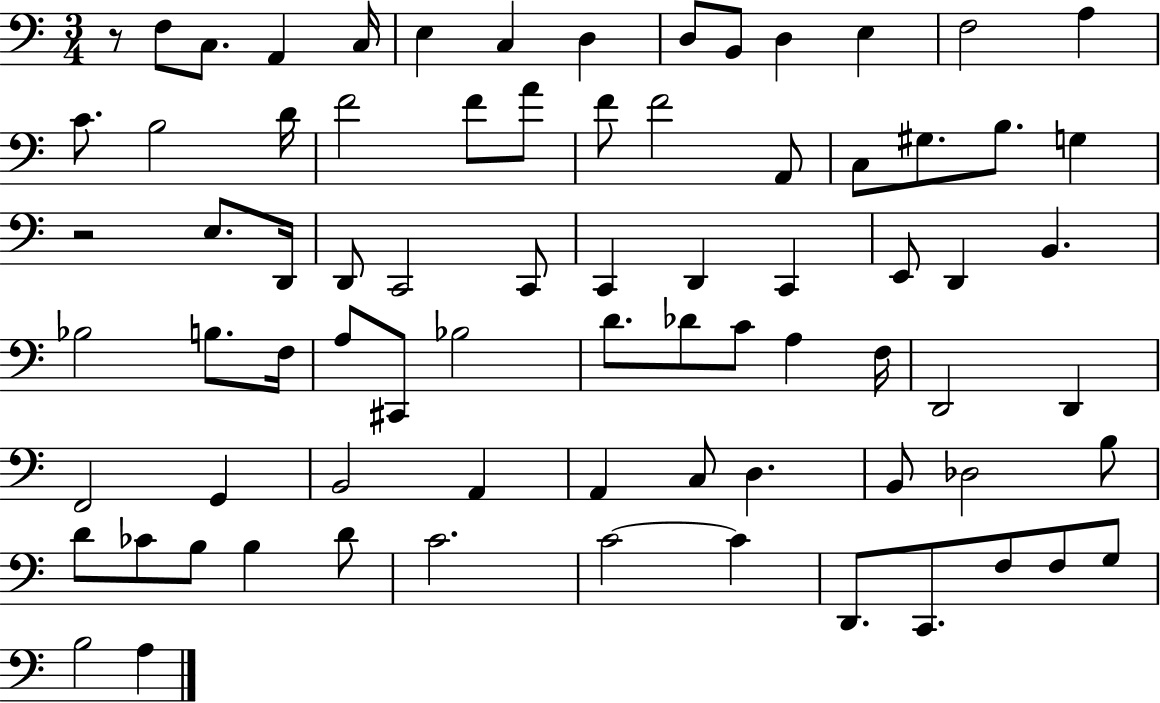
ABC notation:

X:1
T:
M:3/4
L:1/8
K:C clef=bass
z F, C,3/2 A,,2 C,/2 | E,2 C,2 D,2 | D, B,, D,2 E,2 | F,4 A,2 |
C3/2 B,4 D/2 | F4 F A | F F4 A,, | C, ^G,3/2 B,3/2 =G,2 |
z4 E,3/2 D,,/2 | D,, C,,4 C,, | C,,2 D,,2 C,,2 | E,, D,,2 B,,3 |
_B,4 =B,3/2 F,/2 | A, ^C,, _B,4 | D3/2 _D C A,2 F,/2 | D,,4 D,,2 |
F,,4 G,,2 | B,,4 A,,2 | A,,2 C, D,3 | B,, _D,4 B, |
D _C B, B,2 D | C6 | C4- C2 | D,,3/2 C,,3/2 F, F, G, |
B,4 A,2 |]